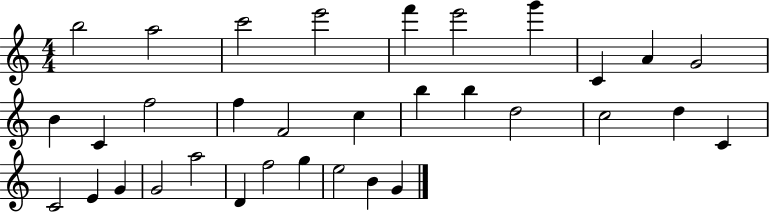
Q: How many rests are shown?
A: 0